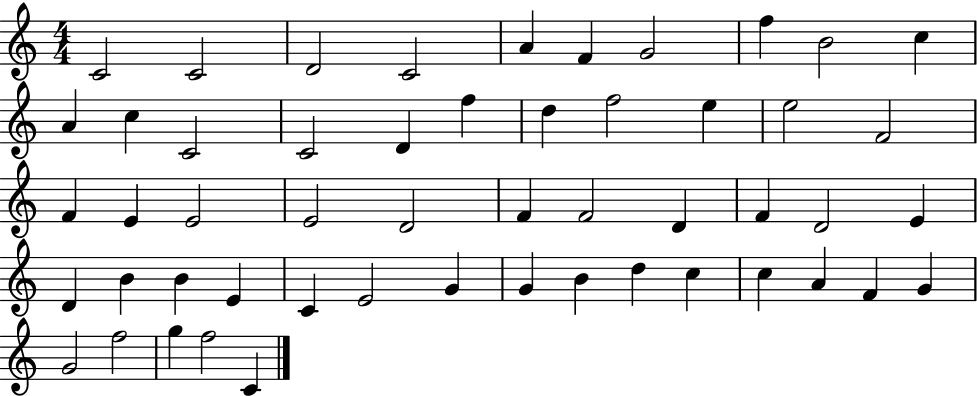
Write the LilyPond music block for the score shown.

{
  \clef treble
  \numericTimeSignature
  \time 4/4
  \key c \major
  c'2 c'2 | d'2 c'2 | a'4 f'4 g'2 | f''4 b'2 c''4 | \break a'4 c''4 c'2 | c'2 d'4 f''4 | d''4 f''2 e''4 | e''2 f'2 | \break f'4 e'4 e'2 | e'2 d'2 | f'4 f'2 d'4 | f'4 d'2 e'4 | \break d'4 b'4 b'4 e'4 | c'4 e'2 g'4 | g'4 b'4 d''4 c''4 | c''4 a'4 f'4 g'4 | \break g'2 f''2 | g''4 f''2 c'4 | \bar "|."
}